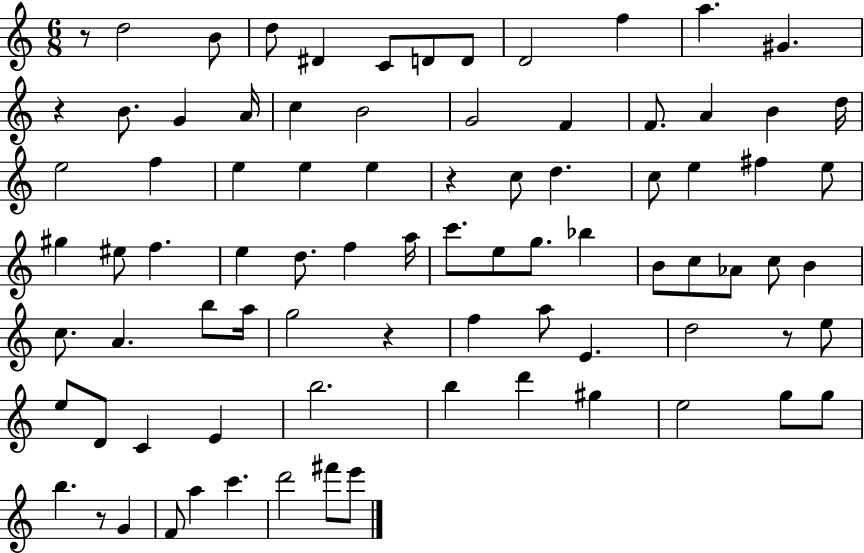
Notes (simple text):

R/e D5/h B4/e D5/e D#4/q C4/e D4/e D4/e D4/h F5/q A5/q. G#4/q. R/q B4/e. G4/q A4/s C5/q B4/h G4/h F4/q F4/e. A4/q B4/q D5/s E5/h F5/q E5/q E5/q E5/q R/q C5/e D5/q. C5/e E5/q F#5/q E5/e G#5/q E#5/e F5/q. E5/q D5/e. F5/q A5/s C6/e. E5/e G5/e. Bb5/q B4/e C5/e Ab4/e C5/e B4/q C5/e. A4/q. B5/e A5/s G5/h R/q F5/q A5/e E4/q. D5/h R/e E5/e E5/e D4/e C4/q E4/q B5/h. B5/q D6/q G#5/q E5/h G5/e G5/e B5/q. R/e G4/q F4/e A5/q C6/q. D6/h F#6/e E6/e